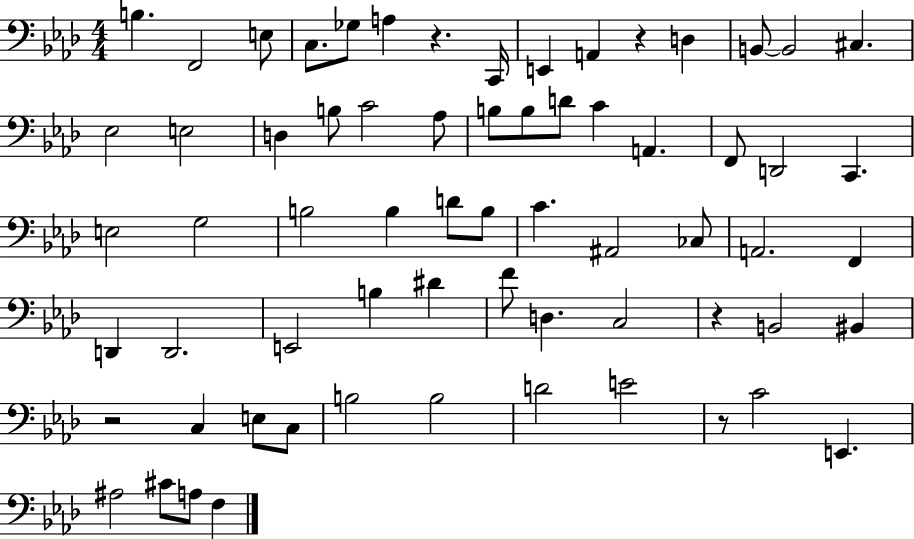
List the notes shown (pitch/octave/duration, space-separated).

B3/q. F2/h E3/e C3/e. Gb3/e A3/q R/q. C2/s E2/q A2/q R/q D3/q B2/e B2/h C#3/q. Eb3/h E3/h D3/q B3/e C4/h Ab3/e B3/e B3/e D4/e C4/q A2/q. F2/e D2/h C2/q. E3/h G3/h B3/h B3/q D4/e B3/e C4/q. A#2/h Cb3/e A2/h. F2/q D2/q D2/h. E2/h B3/q D#4/q F4/e D3/q. C3/h R/q B2/h B#2/q R/h C3/q E3/e C3/e B3/h B3/h D4/h E4/h R/e C4/h E2/q. A#3/h C#4/e A3/e F3/q